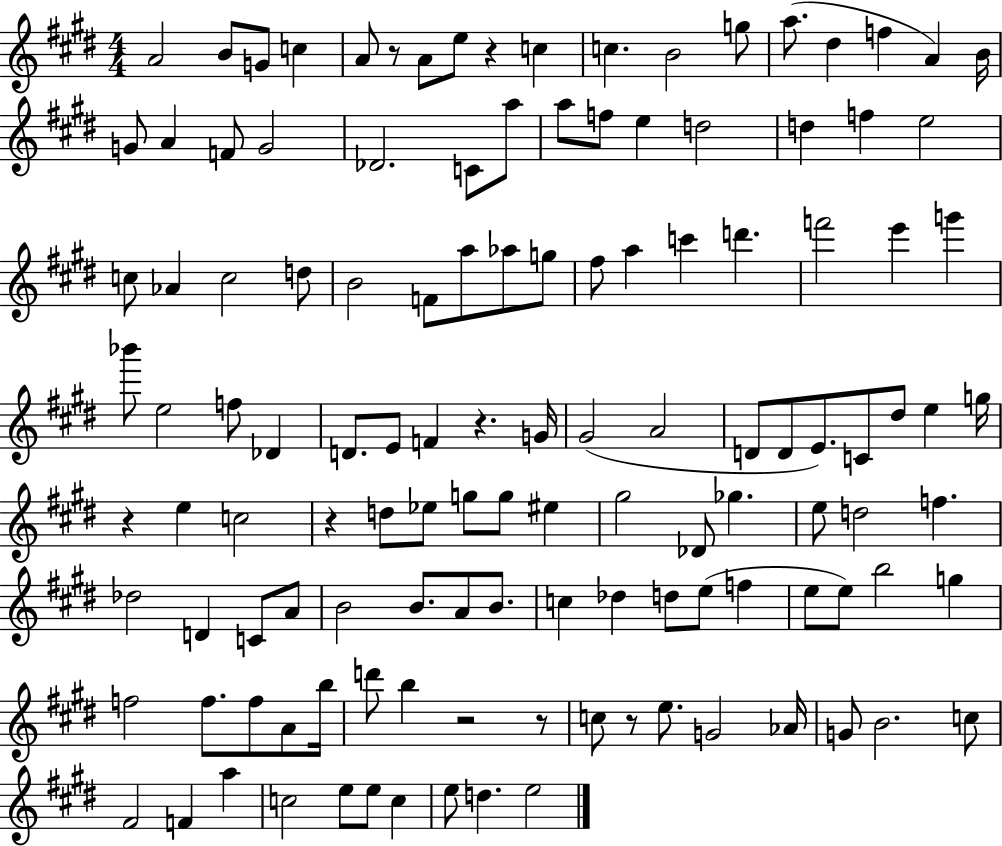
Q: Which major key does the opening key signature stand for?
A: E major